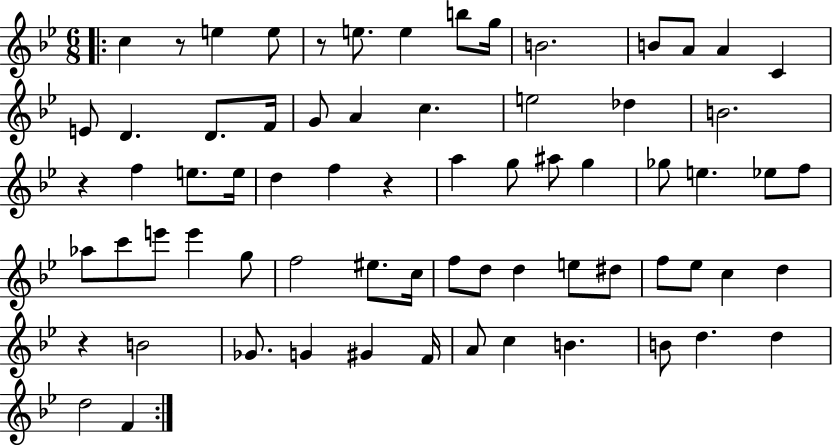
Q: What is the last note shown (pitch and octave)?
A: F4